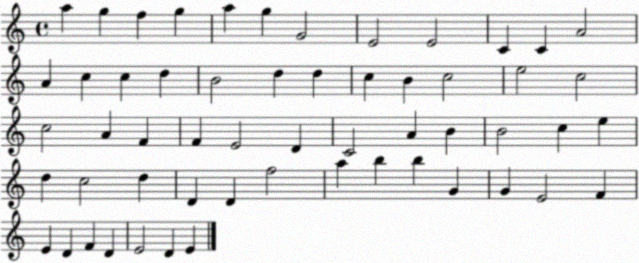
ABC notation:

X:1
T:
M:C
L:1/8
K:C
a2 g2 f2 g2 | a2 g2 G4 | E4 E4 | C2 C2 A4 |
A2 c2 c2 d2 | B4 d2 d2 | c2 B2 c4 | e4 c4 |
c4 A2 F2 | F2 E4 D2 | C4 A2 B2 | B4 c2 e2 |
d2 c4 d2 | D2 D2 f4 | a2 b2 b2 G2 | G2 E4 F2 |
E2 D2 F2 D2 | E4 D2 E2 |]